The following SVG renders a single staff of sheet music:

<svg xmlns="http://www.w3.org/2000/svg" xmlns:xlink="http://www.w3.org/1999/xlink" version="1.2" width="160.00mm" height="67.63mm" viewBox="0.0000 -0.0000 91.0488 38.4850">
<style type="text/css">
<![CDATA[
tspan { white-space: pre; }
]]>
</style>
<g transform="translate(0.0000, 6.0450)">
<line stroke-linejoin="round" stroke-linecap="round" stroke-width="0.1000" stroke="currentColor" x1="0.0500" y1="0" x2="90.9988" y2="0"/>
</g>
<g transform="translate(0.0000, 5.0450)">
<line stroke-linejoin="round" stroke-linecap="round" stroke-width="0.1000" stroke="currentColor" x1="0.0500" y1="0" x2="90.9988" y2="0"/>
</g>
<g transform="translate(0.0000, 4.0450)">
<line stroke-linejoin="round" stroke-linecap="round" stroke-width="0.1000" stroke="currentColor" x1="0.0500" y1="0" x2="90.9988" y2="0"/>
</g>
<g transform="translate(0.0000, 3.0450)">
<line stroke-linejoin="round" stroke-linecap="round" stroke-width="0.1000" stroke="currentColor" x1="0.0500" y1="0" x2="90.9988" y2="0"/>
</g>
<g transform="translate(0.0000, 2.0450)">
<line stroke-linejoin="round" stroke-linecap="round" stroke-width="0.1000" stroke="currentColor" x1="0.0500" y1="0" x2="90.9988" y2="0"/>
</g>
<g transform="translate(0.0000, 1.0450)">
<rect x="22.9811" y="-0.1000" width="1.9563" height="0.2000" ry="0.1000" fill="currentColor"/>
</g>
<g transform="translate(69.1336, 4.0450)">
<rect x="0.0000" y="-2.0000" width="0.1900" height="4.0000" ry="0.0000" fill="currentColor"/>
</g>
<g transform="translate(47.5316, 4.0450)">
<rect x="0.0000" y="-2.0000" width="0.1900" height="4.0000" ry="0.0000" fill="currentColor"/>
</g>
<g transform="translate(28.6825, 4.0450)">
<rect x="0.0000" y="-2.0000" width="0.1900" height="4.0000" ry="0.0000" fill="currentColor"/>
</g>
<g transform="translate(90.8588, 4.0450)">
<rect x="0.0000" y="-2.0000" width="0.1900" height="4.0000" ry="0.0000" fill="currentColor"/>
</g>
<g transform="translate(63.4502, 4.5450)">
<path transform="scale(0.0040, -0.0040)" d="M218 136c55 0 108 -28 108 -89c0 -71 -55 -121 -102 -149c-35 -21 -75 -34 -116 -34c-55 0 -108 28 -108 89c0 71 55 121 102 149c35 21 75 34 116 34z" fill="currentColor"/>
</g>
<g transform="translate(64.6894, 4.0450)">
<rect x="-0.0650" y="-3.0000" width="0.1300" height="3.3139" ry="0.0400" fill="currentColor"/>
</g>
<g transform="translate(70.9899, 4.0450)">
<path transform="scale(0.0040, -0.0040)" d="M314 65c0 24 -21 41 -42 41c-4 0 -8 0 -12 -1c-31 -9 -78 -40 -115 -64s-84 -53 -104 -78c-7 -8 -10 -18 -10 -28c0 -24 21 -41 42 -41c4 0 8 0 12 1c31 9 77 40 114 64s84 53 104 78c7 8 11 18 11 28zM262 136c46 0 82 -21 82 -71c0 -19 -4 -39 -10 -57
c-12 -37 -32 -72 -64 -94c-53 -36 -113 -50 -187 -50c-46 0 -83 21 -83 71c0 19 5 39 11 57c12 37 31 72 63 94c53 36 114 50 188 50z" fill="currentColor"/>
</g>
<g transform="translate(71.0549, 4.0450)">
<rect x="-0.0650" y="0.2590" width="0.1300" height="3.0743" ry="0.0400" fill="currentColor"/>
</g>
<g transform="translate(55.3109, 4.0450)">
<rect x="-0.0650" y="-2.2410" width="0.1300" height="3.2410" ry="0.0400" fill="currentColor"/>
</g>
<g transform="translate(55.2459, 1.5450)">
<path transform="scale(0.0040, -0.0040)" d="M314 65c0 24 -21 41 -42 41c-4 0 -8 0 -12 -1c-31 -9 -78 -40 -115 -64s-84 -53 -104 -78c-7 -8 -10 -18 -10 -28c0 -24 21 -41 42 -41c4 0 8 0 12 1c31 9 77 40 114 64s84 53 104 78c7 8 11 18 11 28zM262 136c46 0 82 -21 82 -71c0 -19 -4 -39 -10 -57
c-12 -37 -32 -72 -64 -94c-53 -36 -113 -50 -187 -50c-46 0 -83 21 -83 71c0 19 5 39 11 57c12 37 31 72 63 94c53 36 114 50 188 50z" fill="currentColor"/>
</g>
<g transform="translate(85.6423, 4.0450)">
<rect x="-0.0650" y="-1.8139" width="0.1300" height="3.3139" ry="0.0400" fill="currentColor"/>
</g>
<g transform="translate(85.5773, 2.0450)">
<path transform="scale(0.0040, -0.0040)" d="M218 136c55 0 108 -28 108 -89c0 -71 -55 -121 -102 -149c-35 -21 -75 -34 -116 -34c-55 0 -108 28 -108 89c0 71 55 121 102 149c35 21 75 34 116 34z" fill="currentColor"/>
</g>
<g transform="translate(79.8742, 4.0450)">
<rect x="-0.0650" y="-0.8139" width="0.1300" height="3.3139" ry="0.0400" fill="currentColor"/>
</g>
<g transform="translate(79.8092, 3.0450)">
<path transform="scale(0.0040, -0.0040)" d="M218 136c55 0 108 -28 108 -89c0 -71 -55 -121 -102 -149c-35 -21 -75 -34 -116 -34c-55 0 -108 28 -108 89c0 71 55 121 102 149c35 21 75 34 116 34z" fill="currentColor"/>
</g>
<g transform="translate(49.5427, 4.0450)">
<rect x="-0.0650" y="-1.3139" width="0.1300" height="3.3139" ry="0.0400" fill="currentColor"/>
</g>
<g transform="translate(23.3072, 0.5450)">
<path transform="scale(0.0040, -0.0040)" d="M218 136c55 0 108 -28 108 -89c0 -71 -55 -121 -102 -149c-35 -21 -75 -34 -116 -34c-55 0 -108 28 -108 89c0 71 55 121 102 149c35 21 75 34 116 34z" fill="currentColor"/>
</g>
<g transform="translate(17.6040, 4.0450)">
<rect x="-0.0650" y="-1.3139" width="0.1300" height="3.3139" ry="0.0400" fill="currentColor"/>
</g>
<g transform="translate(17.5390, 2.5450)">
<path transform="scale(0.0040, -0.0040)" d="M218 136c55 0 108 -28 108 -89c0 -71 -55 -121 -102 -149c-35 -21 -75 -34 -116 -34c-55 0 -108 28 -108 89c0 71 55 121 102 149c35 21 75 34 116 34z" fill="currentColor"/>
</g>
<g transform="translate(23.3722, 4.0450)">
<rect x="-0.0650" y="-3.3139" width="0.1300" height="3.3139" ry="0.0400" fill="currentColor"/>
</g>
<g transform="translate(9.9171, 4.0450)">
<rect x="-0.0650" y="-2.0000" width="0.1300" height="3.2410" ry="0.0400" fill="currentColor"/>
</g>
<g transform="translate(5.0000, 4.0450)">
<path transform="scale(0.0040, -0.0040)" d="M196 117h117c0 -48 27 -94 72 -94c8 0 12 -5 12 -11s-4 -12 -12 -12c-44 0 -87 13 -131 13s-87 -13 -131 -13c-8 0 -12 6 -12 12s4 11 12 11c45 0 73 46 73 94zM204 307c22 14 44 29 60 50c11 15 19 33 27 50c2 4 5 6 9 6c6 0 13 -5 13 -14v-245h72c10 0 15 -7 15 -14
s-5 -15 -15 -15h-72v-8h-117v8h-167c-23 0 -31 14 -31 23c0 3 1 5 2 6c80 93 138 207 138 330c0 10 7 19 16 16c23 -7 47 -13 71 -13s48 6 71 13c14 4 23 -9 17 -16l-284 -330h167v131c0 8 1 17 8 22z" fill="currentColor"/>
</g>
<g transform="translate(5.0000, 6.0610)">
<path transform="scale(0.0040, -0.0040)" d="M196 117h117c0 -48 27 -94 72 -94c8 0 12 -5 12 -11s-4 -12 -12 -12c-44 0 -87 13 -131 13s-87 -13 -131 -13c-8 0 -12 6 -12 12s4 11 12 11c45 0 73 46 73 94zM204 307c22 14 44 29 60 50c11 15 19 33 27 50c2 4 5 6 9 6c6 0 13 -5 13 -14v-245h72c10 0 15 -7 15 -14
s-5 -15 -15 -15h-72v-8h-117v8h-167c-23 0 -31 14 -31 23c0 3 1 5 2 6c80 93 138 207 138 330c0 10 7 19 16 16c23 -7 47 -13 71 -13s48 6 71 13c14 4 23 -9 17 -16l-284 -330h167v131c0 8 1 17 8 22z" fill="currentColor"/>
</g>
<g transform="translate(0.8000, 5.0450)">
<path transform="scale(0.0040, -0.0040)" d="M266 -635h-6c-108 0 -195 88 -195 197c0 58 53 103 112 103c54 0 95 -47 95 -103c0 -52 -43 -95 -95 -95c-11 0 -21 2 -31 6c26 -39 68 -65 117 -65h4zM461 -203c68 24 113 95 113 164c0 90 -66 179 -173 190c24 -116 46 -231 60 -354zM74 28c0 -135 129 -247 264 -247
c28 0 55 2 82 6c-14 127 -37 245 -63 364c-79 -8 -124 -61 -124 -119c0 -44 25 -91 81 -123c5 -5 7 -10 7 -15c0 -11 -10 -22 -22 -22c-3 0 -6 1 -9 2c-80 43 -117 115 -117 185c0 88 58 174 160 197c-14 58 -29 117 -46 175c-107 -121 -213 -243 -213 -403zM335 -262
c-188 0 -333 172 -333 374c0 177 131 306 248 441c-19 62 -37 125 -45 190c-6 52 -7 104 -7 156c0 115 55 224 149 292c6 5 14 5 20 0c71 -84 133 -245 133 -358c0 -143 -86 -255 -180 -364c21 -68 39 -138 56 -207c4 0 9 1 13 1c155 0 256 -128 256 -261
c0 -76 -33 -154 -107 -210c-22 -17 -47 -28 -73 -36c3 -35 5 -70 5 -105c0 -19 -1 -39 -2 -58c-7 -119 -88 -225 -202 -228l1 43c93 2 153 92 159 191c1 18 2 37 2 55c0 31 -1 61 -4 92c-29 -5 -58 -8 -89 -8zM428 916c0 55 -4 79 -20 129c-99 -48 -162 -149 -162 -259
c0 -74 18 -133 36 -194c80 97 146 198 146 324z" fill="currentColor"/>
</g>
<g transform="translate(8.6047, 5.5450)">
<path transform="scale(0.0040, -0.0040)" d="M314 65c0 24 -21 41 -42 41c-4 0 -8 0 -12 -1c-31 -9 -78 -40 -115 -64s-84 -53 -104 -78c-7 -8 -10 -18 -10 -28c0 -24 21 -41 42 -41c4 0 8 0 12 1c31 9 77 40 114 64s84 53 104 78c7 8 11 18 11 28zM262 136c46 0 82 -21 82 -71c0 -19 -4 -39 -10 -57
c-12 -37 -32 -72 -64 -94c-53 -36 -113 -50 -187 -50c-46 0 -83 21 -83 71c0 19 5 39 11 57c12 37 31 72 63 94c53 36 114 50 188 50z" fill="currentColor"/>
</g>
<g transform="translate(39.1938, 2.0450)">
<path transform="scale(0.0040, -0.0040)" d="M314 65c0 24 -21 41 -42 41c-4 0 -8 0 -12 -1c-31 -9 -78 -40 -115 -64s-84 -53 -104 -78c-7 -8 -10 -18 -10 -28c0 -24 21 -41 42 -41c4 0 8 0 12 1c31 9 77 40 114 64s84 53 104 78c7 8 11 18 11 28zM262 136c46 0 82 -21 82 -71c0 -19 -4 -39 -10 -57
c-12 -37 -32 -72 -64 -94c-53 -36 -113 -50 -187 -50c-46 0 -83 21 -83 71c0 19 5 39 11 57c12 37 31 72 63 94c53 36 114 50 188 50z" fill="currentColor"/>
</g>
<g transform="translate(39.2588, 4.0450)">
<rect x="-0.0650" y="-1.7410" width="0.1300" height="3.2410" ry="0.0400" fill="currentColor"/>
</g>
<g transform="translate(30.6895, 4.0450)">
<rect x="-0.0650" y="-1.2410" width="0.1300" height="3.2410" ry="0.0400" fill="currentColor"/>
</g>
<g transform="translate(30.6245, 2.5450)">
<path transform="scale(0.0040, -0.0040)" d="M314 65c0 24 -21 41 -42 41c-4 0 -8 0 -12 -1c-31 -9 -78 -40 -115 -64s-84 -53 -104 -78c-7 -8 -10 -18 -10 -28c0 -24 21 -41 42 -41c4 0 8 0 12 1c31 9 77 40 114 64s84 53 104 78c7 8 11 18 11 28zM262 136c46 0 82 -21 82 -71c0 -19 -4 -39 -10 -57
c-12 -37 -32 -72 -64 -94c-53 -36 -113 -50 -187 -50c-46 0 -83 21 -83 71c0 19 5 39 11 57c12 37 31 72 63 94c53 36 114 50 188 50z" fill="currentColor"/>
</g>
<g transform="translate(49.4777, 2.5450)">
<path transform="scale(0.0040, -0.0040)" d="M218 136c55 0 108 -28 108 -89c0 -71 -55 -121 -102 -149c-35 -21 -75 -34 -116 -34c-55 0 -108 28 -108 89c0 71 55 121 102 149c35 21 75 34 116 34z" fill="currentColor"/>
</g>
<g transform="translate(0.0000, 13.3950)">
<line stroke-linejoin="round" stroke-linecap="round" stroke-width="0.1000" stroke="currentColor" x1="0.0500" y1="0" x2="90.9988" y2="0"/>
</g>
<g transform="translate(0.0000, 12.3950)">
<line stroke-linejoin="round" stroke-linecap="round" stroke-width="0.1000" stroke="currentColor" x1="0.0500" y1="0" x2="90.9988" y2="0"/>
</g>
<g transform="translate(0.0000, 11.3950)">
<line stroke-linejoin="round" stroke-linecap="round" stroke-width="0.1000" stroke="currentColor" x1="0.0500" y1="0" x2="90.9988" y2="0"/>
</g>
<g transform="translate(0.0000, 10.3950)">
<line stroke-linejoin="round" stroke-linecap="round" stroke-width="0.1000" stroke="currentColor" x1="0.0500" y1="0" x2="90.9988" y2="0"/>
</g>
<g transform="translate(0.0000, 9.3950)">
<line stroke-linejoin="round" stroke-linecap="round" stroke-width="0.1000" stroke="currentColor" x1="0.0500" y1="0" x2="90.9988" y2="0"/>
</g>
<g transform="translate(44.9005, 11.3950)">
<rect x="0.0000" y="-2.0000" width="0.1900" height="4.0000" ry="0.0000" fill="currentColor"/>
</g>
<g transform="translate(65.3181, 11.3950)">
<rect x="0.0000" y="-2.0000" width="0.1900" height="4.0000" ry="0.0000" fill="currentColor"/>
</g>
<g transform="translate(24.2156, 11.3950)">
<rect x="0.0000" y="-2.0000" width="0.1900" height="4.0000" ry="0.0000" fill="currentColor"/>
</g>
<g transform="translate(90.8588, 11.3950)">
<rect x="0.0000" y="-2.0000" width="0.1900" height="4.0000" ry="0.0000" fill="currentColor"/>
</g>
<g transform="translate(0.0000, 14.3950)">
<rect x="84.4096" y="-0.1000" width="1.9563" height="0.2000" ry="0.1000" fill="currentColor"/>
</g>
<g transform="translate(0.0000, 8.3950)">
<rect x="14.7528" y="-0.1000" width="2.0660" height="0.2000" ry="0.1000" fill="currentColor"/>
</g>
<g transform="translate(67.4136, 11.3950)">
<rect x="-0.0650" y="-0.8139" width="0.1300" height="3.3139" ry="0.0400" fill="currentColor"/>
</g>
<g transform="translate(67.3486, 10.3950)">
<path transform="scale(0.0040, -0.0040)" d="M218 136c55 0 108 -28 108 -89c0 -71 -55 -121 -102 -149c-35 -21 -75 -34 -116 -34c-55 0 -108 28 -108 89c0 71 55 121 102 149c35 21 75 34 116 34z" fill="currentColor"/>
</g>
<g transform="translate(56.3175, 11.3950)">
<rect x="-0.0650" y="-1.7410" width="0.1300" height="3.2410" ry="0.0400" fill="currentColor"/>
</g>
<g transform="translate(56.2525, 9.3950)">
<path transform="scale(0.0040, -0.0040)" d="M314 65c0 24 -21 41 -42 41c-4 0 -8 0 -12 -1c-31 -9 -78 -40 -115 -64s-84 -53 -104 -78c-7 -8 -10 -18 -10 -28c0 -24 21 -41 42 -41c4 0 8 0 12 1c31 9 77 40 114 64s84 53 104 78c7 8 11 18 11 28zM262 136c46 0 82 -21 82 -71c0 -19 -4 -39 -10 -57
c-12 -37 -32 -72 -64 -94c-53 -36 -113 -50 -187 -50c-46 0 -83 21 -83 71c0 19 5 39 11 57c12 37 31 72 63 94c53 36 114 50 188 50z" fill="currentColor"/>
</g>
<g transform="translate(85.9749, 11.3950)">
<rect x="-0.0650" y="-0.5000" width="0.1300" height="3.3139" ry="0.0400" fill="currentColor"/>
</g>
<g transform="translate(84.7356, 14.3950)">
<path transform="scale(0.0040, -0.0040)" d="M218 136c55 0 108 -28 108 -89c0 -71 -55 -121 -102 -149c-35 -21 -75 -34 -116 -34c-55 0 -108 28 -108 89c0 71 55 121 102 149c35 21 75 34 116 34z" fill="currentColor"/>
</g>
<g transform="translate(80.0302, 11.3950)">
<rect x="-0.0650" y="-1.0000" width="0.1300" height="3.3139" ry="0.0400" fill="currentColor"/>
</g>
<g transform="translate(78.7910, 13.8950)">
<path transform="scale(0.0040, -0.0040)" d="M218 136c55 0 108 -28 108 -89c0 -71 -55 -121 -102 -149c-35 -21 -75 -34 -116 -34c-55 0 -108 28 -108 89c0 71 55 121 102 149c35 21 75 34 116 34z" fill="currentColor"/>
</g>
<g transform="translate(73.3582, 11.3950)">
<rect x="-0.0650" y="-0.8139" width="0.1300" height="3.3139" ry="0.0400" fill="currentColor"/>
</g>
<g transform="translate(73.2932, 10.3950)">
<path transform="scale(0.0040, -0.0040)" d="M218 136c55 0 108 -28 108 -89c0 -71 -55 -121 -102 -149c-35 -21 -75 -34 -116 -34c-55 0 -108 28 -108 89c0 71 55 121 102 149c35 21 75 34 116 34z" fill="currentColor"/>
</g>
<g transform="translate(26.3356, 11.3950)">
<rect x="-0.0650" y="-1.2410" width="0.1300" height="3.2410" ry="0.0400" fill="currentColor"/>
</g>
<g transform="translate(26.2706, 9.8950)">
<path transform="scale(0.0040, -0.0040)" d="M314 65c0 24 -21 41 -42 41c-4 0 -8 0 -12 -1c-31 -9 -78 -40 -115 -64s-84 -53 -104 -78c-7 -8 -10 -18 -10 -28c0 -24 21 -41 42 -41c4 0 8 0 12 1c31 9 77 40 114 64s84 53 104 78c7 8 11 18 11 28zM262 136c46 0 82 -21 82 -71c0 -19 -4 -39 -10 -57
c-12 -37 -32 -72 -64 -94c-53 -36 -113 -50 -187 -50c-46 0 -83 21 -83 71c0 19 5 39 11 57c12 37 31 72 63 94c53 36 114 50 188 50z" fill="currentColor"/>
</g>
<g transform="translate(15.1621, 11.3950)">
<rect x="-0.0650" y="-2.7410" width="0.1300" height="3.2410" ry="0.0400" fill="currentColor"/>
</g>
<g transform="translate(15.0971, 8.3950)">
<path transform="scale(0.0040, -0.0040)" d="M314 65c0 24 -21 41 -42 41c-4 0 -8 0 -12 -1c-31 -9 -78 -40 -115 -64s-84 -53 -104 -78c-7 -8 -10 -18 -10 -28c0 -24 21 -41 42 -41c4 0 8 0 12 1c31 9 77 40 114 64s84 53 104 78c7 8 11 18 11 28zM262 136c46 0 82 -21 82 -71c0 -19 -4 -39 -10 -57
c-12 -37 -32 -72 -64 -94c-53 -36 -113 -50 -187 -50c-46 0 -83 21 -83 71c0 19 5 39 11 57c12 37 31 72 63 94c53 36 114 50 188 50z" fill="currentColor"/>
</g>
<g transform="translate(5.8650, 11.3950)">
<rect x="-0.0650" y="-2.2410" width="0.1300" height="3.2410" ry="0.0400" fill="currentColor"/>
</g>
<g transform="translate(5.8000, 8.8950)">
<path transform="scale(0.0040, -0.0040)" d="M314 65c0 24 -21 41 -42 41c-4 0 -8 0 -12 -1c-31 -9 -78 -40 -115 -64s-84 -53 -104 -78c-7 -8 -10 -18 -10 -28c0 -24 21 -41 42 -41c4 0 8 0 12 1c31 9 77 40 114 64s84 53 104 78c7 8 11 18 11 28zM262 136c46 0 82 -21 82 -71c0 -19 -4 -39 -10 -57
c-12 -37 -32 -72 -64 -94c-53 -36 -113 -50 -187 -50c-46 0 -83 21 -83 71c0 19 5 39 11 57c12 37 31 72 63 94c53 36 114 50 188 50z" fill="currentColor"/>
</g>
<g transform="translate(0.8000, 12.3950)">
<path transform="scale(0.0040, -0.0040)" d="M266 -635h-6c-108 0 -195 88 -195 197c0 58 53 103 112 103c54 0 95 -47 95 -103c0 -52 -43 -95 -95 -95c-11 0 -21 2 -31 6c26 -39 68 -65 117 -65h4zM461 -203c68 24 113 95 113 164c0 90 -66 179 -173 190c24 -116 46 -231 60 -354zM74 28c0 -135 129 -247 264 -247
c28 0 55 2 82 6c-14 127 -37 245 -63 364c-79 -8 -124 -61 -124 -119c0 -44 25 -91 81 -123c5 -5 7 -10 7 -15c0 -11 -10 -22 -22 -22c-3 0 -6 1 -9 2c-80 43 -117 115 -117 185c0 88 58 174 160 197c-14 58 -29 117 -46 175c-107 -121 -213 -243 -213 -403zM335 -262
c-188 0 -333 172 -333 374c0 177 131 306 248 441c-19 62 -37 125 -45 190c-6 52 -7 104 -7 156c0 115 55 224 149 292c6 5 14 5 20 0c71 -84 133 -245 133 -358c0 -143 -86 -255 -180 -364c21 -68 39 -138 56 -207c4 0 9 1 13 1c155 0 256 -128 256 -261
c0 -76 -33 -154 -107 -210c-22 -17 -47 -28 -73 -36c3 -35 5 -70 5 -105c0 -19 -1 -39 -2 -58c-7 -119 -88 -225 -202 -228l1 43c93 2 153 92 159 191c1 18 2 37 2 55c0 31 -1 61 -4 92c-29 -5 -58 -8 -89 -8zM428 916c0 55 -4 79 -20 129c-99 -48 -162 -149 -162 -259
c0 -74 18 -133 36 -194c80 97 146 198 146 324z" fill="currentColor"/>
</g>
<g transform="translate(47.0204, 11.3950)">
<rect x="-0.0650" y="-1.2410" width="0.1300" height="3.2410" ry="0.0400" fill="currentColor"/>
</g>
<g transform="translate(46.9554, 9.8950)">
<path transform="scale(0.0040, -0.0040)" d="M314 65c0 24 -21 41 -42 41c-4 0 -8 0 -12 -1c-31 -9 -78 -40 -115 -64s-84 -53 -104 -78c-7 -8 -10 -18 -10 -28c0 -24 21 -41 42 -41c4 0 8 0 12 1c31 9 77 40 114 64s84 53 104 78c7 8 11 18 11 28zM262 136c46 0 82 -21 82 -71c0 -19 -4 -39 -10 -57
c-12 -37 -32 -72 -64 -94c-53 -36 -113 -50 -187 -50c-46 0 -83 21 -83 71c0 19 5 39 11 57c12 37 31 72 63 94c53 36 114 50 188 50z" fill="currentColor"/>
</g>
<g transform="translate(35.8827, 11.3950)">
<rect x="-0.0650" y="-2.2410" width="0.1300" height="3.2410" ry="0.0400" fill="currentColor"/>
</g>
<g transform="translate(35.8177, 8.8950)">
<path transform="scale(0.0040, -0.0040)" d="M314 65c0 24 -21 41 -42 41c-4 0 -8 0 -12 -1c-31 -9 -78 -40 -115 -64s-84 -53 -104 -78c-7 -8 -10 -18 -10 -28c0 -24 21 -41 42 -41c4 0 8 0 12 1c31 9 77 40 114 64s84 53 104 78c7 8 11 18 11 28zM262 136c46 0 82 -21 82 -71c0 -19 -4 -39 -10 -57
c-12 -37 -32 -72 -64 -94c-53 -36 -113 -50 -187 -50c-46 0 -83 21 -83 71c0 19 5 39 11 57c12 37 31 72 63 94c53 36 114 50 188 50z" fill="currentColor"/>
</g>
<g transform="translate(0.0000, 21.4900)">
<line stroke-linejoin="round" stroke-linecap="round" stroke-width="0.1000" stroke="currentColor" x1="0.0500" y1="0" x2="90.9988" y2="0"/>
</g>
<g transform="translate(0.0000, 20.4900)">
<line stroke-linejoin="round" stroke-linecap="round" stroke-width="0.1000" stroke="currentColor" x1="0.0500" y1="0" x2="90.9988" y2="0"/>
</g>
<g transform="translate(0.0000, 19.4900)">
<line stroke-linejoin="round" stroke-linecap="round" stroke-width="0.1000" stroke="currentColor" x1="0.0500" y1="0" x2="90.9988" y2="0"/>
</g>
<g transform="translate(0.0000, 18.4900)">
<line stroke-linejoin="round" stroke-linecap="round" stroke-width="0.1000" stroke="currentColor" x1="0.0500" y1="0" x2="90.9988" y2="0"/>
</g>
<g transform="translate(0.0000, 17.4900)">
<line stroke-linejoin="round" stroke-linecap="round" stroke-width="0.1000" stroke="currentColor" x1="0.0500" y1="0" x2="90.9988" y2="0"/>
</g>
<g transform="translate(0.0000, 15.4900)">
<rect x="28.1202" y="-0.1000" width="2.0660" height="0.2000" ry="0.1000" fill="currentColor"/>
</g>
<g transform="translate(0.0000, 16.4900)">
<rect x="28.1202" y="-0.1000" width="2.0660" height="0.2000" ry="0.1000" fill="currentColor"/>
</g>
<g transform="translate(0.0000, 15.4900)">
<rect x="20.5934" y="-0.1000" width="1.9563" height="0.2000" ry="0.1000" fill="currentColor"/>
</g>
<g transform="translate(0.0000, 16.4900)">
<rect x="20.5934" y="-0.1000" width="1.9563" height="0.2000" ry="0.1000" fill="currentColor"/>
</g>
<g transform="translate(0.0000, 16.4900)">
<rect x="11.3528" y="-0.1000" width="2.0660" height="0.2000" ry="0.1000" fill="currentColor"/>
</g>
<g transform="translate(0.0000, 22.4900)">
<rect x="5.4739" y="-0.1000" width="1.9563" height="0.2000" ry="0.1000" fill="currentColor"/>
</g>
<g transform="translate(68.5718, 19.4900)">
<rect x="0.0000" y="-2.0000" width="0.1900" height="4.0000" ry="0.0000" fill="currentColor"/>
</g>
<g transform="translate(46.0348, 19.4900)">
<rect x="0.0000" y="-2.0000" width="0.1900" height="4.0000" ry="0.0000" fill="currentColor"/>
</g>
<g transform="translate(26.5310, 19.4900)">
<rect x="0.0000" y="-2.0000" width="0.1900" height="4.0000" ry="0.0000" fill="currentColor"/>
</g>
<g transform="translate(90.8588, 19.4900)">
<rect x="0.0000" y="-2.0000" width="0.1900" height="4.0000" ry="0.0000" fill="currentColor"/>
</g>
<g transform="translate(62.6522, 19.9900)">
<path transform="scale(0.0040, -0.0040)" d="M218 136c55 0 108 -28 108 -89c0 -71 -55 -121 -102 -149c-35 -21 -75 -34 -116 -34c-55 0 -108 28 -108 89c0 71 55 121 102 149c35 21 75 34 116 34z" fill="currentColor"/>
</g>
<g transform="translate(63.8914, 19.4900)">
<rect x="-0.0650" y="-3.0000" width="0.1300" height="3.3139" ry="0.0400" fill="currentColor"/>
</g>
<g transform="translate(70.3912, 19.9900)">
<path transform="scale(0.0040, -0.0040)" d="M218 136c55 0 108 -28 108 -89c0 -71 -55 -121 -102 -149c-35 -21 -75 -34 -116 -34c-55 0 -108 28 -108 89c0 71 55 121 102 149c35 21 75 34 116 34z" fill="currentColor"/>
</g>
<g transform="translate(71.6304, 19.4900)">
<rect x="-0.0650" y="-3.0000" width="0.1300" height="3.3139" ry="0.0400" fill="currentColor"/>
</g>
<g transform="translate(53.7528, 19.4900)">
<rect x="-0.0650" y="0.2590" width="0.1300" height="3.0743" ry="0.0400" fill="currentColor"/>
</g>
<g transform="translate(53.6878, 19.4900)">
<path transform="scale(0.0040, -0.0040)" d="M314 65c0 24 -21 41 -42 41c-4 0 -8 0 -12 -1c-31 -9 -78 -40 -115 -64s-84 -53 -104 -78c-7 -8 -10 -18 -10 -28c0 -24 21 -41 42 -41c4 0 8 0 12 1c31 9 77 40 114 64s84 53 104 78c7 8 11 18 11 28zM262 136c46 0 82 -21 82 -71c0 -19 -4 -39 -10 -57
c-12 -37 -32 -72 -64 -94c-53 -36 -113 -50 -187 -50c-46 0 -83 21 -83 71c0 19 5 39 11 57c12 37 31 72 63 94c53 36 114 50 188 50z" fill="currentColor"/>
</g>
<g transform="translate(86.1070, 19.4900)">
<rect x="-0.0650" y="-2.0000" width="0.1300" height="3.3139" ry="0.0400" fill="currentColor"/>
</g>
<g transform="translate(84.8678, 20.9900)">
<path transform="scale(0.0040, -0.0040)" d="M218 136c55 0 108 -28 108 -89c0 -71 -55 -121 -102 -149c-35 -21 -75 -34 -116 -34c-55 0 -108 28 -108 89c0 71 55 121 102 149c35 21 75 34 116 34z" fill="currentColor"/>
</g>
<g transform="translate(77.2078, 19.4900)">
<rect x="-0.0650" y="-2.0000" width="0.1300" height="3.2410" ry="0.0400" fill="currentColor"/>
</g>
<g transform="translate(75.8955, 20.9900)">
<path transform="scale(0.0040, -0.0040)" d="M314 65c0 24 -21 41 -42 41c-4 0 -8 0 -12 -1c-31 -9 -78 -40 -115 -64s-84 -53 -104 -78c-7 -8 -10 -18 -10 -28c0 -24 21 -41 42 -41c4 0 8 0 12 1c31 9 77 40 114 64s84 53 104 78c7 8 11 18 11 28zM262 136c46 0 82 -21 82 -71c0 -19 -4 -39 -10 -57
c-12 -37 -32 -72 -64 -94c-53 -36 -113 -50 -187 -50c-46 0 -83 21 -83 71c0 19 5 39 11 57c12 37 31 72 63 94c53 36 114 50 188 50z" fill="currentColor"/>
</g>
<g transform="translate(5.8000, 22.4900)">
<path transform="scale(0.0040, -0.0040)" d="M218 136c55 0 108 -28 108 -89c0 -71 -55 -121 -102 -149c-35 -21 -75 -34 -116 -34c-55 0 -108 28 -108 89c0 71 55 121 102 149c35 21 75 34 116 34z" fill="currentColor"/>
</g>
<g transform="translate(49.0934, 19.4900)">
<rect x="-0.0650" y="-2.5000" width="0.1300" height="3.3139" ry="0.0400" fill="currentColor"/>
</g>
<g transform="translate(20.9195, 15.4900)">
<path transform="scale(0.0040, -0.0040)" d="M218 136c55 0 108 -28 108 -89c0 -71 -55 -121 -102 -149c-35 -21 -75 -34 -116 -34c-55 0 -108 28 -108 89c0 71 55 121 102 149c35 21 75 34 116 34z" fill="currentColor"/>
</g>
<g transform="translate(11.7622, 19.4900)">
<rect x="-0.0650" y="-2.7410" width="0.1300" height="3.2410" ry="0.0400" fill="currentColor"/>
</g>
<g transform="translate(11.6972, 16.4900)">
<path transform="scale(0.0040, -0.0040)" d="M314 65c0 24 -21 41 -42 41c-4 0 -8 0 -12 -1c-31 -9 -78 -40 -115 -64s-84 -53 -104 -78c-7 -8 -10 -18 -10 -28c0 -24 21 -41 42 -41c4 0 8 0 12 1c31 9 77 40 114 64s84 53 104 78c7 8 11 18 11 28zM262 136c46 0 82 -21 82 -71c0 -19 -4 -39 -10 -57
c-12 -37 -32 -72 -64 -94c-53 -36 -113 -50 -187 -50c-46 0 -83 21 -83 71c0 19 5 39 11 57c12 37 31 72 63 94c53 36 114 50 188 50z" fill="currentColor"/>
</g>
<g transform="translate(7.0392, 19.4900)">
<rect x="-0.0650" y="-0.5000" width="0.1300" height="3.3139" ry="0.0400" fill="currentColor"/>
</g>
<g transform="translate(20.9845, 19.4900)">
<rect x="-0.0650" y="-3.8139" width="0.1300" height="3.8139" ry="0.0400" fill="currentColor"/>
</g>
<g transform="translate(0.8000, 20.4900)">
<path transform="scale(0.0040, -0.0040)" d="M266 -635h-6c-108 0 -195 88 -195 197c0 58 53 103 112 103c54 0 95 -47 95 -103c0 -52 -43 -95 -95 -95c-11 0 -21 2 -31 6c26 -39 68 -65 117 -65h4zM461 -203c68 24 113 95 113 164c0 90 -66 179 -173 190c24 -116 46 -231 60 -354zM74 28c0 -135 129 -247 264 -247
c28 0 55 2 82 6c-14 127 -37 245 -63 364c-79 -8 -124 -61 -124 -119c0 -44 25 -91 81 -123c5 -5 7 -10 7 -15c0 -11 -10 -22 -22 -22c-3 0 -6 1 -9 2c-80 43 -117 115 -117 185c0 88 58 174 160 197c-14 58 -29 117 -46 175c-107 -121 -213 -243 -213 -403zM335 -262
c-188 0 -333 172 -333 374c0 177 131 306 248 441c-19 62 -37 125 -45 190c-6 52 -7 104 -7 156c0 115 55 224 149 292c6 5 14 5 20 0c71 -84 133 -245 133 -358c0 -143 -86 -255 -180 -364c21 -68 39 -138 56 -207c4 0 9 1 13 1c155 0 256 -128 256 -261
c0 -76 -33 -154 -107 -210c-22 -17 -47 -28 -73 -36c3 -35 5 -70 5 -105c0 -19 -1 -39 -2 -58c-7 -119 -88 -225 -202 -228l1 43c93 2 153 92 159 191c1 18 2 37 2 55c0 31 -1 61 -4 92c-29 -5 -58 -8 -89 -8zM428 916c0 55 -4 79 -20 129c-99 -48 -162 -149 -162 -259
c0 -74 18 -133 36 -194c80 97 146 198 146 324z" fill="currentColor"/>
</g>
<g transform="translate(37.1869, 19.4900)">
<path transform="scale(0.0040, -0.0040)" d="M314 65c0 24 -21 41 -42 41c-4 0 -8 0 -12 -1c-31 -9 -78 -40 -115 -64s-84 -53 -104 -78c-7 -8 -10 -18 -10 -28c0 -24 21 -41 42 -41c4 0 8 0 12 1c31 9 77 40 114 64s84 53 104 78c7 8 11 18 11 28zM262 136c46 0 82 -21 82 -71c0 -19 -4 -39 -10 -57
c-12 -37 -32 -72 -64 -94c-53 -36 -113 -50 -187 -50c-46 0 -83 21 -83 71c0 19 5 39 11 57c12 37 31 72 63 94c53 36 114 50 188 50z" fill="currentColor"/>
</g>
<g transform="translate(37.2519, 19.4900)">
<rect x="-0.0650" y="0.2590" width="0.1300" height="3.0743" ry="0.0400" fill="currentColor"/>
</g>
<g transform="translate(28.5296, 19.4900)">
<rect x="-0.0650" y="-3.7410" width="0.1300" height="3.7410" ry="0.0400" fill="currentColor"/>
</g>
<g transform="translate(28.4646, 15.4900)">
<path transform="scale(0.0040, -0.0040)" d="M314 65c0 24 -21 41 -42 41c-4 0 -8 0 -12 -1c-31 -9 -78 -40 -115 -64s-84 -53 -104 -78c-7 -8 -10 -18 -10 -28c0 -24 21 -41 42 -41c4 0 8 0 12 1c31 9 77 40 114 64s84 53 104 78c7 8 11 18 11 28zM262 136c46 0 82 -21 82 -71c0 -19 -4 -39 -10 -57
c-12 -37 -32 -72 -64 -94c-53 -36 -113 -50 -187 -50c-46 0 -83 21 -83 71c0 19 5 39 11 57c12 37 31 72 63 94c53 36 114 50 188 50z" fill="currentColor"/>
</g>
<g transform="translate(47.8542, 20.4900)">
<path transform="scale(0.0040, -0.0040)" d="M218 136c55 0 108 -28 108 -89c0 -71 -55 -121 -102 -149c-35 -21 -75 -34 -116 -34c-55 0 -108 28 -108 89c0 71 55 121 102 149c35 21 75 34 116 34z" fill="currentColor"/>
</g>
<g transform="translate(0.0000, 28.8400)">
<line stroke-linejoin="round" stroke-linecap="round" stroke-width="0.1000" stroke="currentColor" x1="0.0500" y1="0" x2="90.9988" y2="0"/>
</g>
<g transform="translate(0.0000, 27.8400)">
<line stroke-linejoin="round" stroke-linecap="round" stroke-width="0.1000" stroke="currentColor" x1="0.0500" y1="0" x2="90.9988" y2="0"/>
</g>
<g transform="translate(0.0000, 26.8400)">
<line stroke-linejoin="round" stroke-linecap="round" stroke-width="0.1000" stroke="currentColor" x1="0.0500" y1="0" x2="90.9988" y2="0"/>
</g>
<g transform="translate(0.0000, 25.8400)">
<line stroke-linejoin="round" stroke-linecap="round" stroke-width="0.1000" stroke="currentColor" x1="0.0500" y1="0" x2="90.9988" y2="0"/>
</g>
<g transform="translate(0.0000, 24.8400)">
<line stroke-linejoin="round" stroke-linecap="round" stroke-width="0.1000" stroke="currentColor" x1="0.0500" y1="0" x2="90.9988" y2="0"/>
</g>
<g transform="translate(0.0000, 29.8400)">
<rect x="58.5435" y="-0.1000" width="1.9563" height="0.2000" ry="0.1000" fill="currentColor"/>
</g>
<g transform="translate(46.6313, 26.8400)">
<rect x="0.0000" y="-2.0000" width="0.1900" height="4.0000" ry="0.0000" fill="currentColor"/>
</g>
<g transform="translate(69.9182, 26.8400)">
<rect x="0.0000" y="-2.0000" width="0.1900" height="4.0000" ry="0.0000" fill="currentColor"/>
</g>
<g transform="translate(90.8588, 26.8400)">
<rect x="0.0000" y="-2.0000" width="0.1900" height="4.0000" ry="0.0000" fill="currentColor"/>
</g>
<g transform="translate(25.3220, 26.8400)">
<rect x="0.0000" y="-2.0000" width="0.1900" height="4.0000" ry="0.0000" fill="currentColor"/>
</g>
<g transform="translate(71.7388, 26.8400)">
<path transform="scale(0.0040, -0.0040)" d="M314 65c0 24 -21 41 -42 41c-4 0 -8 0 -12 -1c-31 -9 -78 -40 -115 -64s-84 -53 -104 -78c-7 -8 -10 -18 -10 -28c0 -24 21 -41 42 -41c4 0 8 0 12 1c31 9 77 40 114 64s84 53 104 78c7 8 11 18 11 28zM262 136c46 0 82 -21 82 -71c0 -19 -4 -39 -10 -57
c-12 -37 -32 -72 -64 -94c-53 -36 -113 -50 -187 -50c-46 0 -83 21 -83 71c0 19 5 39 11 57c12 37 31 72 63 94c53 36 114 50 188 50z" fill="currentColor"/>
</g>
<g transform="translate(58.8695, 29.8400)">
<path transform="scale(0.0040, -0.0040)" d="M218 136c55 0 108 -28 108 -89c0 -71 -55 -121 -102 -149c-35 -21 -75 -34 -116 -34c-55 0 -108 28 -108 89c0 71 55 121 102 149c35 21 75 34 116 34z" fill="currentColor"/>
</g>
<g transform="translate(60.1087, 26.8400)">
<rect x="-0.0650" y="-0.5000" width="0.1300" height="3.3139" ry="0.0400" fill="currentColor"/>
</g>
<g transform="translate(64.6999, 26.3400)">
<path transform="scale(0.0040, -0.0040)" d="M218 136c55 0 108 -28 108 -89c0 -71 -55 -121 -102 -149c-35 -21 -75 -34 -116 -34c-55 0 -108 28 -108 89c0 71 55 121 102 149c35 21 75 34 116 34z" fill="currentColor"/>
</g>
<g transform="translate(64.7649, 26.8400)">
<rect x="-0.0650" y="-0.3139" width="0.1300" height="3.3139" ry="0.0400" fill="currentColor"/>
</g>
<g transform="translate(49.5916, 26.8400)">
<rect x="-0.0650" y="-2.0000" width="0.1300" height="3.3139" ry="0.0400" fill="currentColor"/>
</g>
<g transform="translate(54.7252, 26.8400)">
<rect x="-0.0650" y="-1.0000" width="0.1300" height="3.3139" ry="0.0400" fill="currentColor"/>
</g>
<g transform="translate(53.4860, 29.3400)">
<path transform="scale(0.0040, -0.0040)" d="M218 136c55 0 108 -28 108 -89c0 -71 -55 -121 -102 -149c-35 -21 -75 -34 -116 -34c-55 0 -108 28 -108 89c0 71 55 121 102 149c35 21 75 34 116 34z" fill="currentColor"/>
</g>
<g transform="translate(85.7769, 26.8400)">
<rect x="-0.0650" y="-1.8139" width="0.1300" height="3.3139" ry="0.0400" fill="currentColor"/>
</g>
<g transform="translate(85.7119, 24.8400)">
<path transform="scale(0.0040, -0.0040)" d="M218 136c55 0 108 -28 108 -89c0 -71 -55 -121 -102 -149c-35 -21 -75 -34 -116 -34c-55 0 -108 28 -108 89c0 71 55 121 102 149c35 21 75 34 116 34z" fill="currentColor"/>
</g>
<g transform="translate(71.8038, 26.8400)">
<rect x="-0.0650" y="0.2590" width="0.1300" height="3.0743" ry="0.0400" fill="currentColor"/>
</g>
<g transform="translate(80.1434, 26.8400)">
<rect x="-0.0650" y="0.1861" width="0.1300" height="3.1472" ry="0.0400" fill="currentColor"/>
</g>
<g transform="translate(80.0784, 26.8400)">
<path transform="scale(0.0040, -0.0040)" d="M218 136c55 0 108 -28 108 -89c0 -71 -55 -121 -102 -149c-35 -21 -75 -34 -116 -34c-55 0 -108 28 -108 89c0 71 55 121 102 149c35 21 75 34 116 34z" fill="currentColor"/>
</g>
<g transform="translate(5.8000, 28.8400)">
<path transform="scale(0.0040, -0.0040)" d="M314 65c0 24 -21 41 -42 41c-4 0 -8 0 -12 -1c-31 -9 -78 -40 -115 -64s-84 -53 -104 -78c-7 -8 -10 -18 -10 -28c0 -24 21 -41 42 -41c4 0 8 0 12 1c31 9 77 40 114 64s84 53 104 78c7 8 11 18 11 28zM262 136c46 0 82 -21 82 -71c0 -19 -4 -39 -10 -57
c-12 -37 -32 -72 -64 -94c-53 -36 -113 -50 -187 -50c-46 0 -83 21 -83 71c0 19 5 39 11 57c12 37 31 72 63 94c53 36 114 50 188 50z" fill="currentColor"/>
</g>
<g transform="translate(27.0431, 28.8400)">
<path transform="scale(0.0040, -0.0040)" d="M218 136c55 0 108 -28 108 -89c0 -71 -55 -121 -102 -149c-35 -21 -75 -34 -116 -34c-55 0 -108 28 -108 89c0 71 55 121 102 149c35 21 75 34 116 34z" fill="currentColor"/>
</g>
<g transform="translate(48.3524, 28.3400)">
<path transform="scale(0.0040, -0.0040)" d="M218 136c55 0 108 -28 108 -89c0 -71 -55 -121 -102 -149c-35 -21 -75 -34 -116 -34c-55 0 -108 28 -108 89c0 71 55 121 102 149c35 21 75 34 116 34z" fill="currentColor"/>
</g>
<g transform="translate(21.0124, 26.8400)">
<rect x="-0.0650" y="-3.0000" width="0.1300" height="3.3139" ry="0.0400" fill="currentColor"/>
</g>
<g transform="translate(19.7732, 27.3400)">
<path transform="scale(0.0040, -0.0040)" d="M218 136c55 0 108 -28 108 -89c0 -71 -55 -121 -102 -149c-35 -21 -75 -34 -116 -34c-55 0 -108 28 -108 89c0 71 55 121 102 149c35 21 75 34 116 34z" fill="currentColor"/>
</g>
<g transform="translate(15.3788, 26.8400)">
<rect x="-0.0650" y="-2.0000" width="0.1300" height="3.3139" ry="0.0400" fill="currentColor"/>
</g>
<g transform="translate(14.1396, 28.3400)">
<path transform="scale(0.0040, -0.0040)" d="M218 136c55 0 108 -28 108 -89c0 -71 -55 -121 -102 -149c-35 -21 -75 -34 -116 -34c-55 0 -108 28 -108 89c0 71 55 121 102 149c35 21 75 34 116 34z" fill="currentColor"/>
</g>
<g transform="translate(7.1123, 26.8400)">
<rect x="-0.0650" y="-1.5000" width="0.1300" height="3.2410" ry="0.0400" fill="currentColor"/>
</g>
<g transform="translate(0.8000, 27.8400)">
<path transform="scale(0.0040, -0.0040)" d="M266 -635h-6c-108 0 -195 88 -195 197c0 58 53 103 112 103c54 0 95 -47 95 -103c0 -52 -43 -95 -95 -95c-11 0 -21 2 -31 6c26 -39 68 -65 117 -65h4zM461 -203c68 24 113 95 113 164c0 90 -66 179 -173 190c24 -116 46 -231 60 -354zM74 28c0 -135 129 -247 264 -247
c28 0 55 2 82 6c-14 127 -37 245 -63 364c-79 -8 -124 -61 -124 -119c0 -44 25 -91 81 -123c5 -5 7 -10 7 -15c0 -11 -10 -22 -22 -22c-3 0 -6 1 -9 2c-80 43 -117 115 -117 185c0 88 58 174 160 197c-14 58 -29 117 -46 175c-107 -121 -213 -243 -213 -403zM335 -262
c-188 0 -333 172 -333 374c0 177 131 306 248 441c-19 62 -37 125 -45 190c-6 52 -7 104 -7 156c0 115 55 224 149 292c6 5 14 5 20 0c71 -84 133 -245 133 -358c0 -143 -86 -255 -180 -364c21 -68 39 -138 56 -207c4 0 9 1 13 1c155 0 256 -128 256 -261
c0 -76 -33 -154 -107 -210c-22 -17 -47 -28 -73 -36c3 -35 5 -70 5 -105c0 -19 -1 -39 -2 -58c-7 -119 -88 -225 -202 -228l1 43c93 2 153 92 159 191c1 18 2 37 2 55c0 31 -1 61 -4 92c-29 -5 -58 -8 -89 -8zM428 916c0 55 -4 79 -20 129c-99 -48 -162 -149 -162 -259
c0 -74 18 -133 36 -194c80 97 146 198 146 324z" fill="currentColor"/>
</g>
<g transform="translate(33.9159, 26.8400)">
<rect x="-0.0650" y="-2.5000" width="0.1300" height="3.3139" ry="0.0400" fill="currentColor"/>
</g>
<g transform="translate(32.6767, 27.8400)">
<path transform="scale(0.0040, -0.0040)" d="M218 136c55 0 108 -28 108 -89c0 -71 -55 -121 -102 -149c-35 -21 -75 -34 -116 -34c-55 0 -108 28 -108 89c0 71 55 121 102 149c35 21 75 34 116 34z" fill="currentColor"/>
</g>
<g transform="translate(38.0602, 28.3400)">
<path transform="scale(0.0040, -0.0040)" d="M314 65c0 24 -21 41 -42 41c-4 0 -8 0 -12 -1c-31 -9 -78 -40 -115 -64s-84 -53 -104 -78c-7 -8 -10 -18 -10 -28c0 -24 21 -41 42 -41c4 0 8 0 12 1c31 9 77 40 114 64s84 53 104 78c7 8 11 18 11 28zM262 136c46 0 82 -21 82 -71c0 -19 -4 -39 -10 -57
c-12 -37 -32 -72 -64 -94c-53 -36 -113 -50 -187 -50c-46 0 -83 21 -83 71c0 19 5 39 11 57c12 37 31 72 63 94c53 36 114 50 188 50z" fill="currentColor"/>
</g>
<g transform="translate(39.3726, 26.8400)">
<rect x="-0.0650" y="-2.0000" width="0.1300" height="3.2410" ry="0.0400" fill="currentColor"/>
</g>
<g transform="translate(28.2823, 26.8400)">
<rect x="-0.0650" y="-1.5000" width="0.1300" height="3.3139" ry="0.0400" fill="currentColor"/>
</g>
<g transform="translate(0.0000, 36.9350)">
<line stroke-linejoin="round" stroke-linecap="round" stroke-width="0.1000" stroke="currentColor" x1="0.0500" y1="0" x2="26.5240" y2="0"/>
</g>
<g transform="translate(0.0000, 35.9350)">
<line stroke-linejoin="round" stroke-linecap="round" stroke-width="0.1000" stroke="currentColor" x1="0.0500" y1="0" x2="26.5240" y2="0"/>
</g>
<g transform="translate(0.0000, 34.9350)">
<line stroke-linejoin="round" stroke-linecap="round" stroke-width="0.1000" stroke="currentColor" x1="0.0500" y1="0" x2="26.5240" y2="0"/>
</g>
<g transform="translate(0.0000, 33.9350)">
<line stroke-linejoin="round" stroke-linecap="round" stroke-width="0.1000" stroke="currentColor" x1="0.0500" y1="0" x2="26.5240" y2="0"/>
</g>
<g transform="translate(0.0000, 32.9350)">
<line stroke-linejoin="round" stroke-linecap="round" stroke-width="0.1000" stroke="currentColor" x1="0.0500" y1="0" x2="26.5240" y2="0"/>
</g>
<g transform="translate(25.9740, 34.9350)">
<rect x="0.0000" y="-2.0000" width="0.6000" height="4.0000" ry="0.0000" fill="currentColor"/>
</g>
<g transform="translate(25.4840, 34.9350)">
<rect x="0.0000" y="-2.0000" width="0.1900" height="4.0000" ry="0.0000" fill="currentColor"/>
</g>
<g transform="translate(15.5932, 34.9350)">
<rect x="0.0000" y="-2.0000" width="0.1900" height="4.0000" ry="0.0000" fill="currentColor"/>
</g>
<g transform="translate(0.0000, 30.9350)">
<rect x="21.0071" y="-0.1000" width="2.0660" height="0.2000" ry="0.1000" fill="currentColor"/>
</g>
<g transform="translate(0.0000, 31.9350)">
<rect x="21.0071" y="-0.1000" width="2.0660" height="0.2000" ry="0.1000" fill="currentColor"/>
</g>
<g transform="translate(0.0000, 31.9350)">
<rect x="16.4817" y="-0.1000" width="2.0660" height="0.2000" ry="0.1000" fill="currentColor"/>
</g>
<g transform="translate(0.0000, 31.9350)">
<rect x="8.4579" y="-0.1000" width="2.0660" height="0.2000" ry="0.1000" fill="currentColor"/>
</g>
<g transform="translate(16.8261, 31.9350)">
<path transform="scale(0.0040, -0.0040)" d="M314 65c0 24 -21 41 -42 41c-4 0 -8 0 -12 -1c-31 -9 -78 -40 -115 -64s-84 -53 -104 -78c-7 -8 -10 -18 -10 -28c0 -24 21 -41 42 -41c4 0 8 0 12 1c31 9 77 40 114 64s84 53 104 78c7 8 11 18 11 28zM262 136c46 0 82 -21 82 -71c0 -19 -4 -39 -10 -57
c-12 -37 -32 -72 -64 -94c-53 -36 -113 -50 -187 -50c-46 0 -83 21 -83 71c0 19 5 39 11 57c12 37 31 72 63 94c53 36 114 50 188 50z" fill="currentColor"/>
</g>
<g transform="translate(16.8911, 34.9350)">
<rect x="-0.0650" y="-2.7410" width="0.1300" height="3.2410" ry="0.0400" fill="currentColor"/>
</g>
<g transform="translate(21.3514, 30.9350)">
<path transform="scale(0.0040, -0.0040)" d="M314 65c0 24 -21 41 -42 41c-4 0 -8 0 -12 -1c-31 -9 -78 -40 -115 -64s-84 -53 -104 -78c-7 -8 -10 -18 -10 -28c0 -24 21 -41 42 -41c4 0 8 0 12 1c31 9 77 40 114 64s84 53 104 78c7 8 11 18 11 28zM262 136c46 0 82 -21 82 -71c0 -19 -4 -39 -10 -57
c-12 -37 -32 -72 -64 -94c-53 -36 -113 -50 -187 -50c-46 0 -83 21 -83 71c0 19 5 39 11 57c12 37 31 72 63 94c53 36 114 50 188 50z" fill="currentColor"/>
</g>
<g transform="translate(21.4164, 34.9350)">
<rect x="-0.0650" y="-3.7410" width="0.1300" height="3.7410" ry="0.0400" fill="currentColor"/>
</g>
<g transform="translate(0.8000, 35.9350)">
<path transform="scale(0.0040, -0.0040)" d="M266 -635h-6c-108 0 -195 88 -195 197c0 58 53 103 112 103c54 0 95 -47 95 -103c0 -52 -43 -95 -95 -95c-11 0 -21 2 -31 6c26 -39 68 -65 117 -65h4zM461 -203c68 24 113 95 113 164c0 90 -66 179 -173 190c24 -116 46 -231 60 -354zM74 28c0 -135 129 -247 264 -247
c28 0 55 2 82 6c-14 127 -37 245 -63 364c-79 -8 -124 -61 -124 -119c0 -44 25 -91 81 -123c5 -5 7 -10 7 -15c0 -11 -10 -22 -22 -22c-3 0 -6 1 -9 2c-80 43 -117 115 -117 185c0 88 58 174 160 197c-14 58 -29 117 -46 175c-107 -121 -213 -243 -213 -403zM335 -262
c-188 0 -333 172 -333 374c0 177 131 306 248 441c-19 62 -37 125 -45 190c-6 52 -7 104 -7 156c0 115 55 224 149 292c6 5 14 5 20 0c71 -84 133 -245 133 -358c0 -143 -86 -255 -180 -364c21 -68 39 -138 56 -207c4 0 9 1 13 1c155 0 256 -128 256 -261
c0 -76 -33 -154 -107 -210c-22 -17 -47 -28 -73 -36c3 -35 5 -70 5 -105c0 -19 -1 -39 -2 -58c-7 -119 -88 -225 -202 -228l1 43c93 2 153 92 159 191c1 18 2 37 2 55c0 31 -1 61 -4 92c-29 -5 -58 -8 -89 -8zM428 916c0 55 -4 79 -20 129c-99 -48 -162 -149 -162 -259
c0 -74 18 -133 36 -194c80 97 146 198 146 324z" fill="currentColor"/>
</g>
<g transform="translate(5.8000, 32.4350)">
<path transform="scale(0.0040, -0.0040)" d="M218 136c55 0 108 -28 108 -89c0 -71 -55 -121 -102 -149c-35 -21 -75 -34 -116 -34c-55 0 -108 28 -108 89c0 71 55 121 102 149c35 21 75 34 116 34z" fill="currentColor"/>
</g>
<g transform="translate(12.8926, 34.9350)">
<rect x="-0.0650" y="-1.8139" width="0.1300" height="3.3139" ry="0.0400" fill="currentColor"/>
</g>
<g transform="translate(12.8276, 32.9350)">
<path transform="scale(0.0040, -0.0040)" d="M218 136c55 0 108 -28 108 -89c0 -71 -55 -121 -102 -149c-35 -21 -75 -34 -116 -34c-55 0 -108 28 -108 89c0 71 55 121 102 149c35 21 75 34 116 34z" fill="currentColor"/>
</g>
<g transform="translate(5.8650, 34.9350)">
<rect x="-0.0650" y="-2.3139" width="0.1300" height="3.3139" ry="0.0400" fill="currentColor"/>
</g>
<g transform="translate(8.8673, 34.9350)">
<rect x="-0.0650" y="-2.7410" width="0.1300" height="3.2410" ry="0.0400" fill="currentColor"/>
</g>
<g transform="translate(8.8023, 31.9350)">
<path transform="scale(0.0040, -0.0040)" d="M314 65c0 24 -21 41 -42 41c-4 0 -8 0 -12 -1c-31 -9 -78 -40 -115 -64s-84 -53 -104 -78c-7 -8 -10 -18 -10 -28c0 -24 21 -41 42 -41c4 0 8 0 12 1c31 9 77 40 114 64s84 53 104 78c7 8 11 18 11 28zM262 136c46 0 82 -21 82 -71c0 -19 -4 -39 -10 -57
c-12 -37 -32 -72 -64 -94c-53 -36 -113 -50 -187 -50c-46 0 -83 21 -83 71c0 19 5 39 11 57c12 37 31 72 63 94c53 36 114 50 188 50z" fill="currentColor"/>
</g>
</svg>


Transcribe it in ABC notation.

X:1
T:
M:4/4
L:1/8
K:C
F4 e2 b2 | e4 f4 | e2 g4 A2 | B4 d2 f2 |
g4 a4 | e4 g4 | e4 f4 | d2 d2 D2 C2 |
C2 a4 c'2 | c'4 B4 | G2 B4 A2 | A2 F4 F2 |
E4 F2 A2 | E2 G2 F4 | F2 D2 C2 c2 | B4 B2 f2 |
g2 a4 f2 | a4 c'4 |]